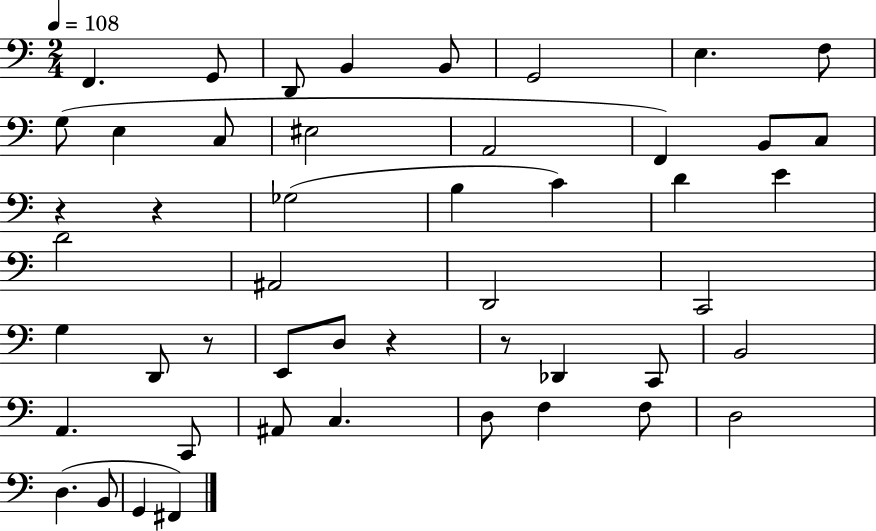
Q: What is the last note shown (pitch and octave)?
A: F#2